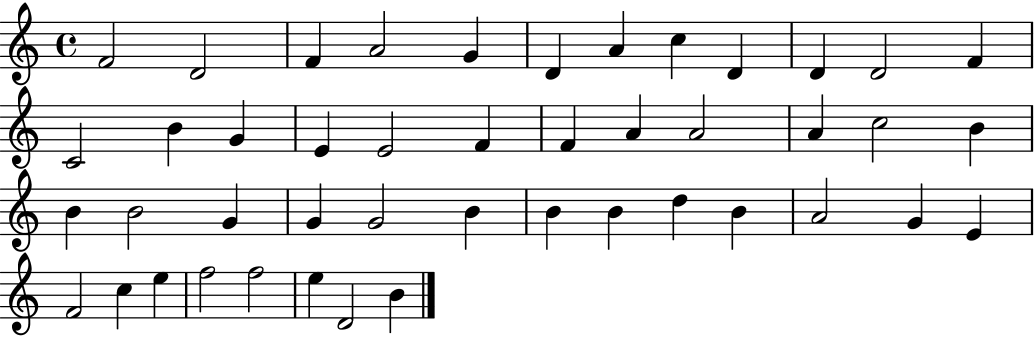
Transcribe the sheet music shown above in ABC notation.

X:1
T:
M:C
L:1/8
K:C
F4 D4 | F2 A4 G2 | D2 A2 c2 D2 | D2 D4 F2 |
C4 B2 G2 | E2 E4 F2 | F2 A2 A4 | A2 c4 B2 |
B2 B4 G2 | G2 G4 B2 | B2 B2 d2 B2 | A4 G2 E2 |
F4 c2 e2 | f4 f4 | e2 D4 B2 |]